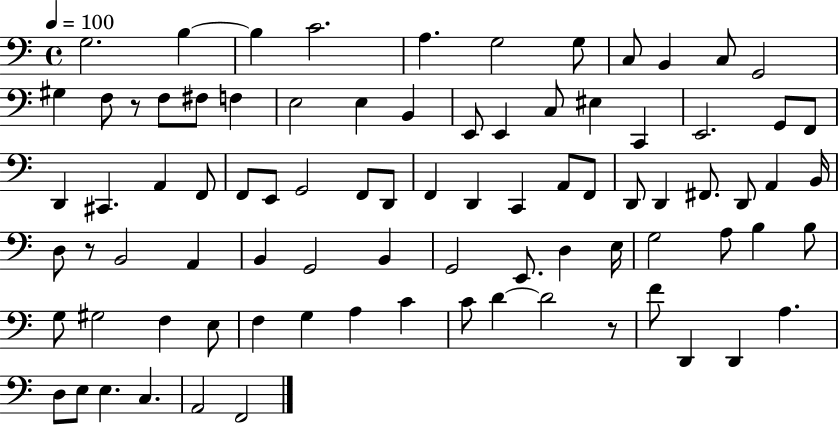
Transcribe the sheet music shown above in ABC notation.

X:1
T:
M:C
L:1/8
Q:1/4=100
K:C clef=bass
G,6 B,2- | B,2 C6 | A,3 G,4 G, | C, B,,2 C, G,,4 |
^G,2 F, z F, ^F, =F,2 | E,4 E,2 B,,2 | E,, E,,2 C, ^E,2 C,,2 | E,,6 G,, F,, |
D,,2 ^C,,3 A,,2 F,, | F,, E,, G,,4 F,, D,, | F,,2 D,,2 C,,2 A,, F,, | D,, D,,2 ^F,,3/2 D,, A,,2 B,,/2 |
D, z B,,4 A,,2 | B,,2 G,,4 B,,2 | G,,4 E,,3/2 D,2 E,/2 | G,4 A, B,2 B, |
G, ^G,4 F,2 E, | F,2 G,2 A,2 C2 | C D2- D4 z | F D,,2 D,,2 A,3 |
D, E, E,3 C,3 | A,,4 F,,4 |]